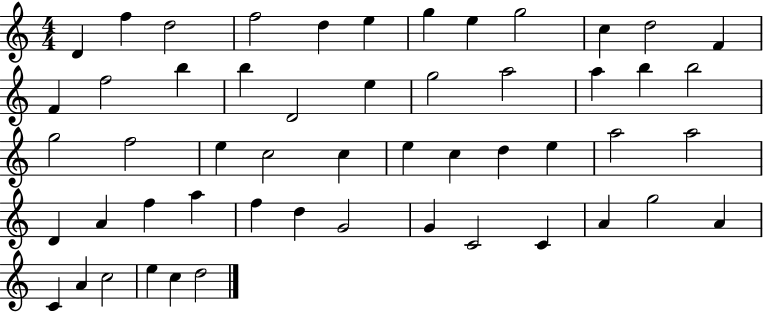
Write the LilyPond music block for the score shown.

{
  \clef treble
  \numericTimeSignature
  \time 4/4
  \key c \major
  d'4 f''4 d''2 | f''2 d''4 e''4 | g''4 e''4 g''2 | c''4 d''2 f'4 | \break f'4 f''2 b''4 | b''4 d'2 e''4 | g''2 a''2 | a''4 b''4 b''2 | \break g''2 f''2 | e''4 c''2 c''4 | e''4 c''4 d''4 e''4 | a''2 a''2 | \break d'4 a'4 f''4 a''4 | f''4 d''4 g'2 | g'4 c'2 c'4 | a'4 g''2 a'4 | \break c'4 a'4 c''2 | e''4 c''4 d''2 | \bar "|."
}